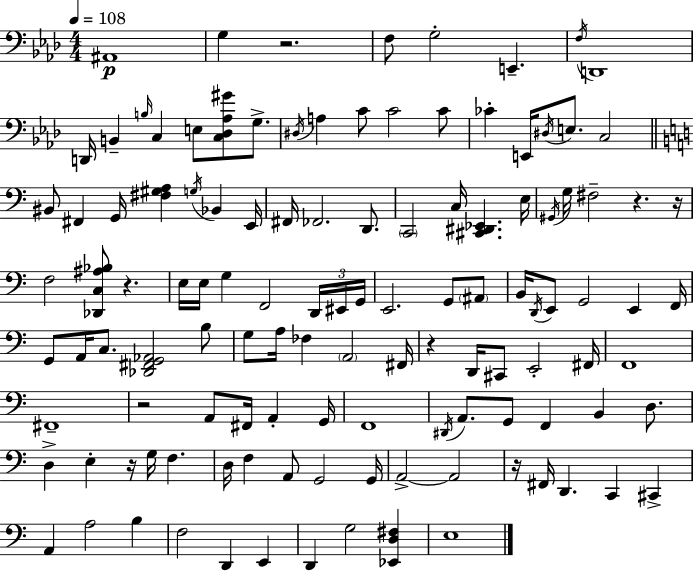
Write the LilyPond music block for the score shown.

{
  \clef bass
  \numericTimeSignature
  \time 4/4
  \key aes \major
  \tempo 4 = 108
  ais,1\p | g4 r2. | f8 g2-. e,4.-- | \acciaccatura { f16 } d,1 | \break d,16 b,4-- \grace { b16 } c4 e8 <c des aes gis'>8 g8.-> | \acciaccatura { dis16 } a4 c'8 c'2 c'8 | ces'4-. e,16 \acciaccatura { dis16 } e8. c2 | \bar "||" \break \key c \major bis,8 fis,4 g,16 <fis gis a>4 \acciaccatura { g16 } bes,4 e,16 | fis,16 fes,2. d,8. | \parenthesize c,2 c16 <cis, dis, ees,>4. e16 | \acciaccatura { gis,16 } g16 fis2-- r4. r16 | \break f2 <des, c ais bes>8 r4. | e16 e16 g4 f,2 \tuplet 3/2 { d,16 eis,16 g,16 } | e,2. g,8 \parenthesize ais,8 | b,16 \acciaccatura { d,16 } e,8 g,2 e,4 f,16 | \break g,8 a,16 c8. <des, fis, g, aes,>2 b8 | g8 a16 fes4 \parenthesize a,2 fis,16 | r4 d,16 cis,8 e,2-. fis,16 | f,1 | \break fis,1-- | r2 a,8 fis,16 a,4-. g,16 | f,1 | \acciaccatura { dis,16 } a,8. g,8 f,4 b,4 d8. | \break d4-> e4-. r16 g16 f4. | d16 f4 a,8 g,2 g,16 | a,2->~ a,2 | r16 fis,16 d,4. c,4 cis,4-> | \break a,4 a2 b4 | f2 d,4 e,4 | d,4 g2 <ees, d fis>4 | e1 | \break \bar "|."
}